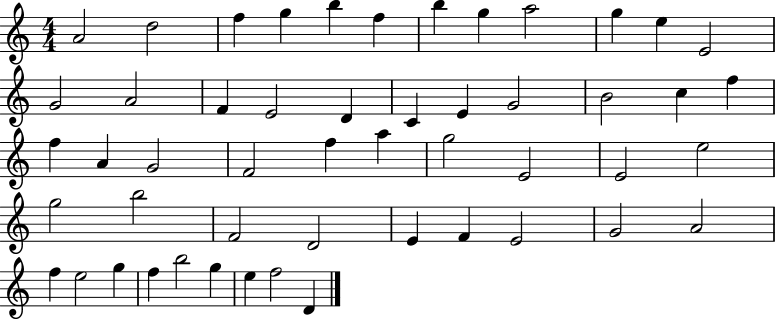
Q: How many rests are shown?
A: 0